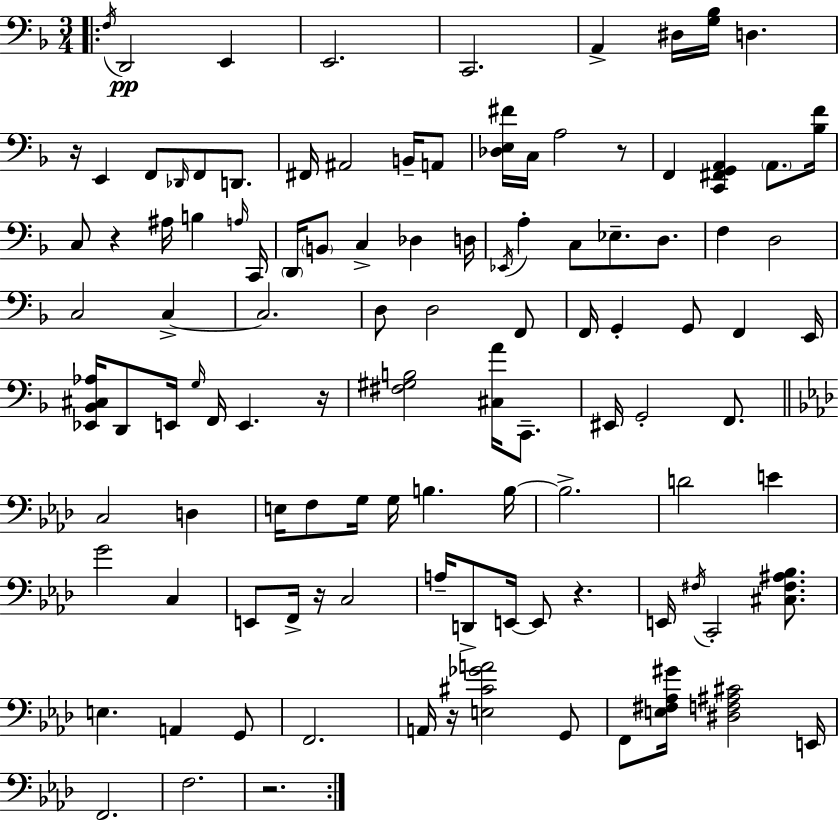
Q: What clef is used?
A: bass